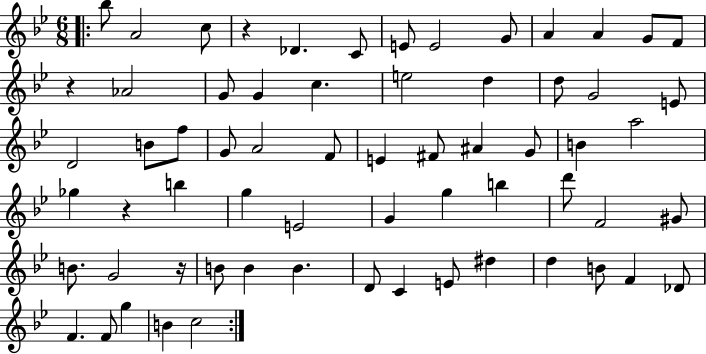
{
  \clef treble
  \numericTimeSignature
  \time 6/8
  \key bes \major
  \repeat volta 2 { \bar ".|:" bes''8 a'2 c''8 | r4 des'4. c'8 | e'8 e'2 g'8 | a'4 a'4 g'8 f'8 | \break r4 aes'2 | g'8 g'4 c''4. | e''2 d''4 | d''8 g'2 e'8 | \break d'2 b'8 f''8 | g'8 a'2 f'8 | e'4 fis'8 ais'4 g'8 | b'4 a''2 | \break ges''4 r4 b''4 | g''4 e'2 | g'4 g''4 b''4 | d'''8 f'2 gis'8 | \break b'8. g'2 r16 | b'8 b'4 b'4. | d'8 c'4 e'8 dis''4 | d''4 b'8 f'4 des'8 | \break f'4. f'8 g''4 | b'4 c''2 | }
}